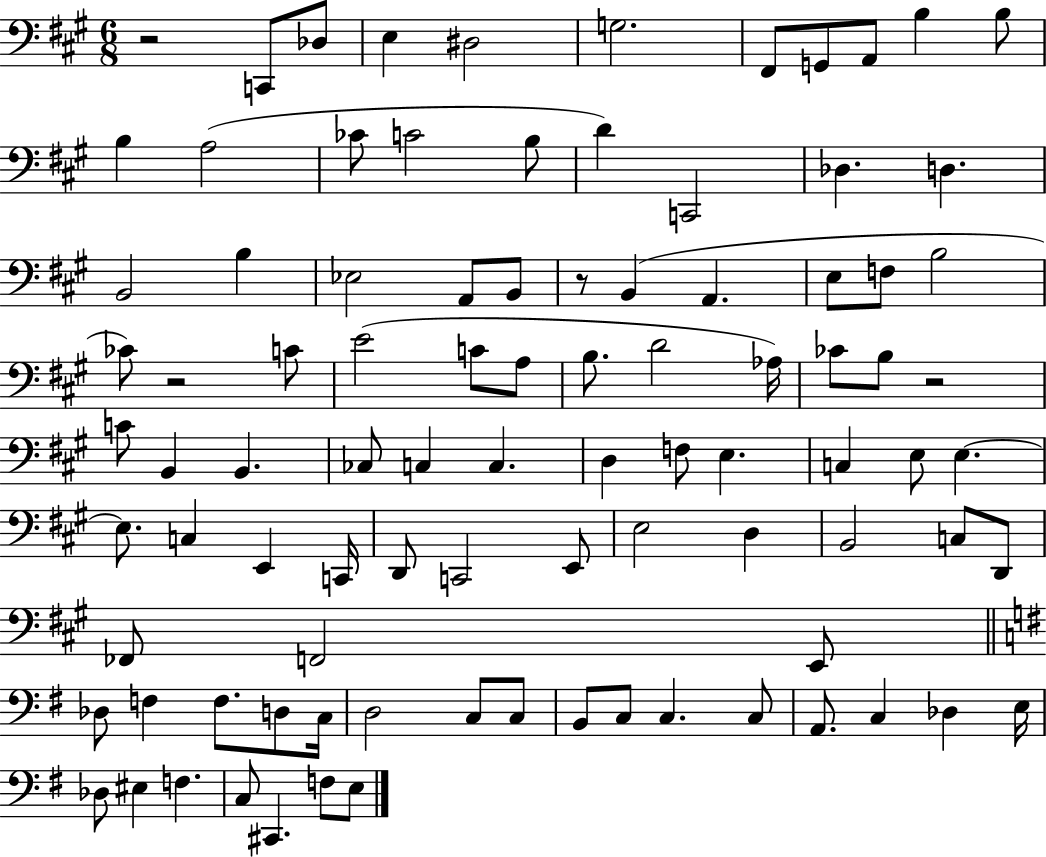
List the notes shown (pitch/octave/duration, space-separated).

R/h C2/e Db3/e E3/q D#3/h G3/h. F#2/e G2/e A2/e B3/q B3/e B3/q A3/h Cb4/e C4/h B3/e D4/q C2/h Db3/q. D3/q. B2/h B3/q Eb3/h A2/e B2/e R/e B2/q A2/q. E3/e F3/e B3/h Cb4/e R/h C4/e E4/h C4/e A3/e B3/e. D4/h Ab3/s Cb4/e B3/e R/h C4/e B2/q B2/q. Cb3/e C3/q C3/q. D3/q F3/e E3/q. C3/q E3/e E3/q. E3/e. C3/q E2/q C2/s D2/e C2/h E2/e E3/h D3/q B2/h C3/e D2/e Fb2/e F2/h E2/e Db3/e F3/q F3/e. D3/e C3/s D3/h C3/e C3/e B2/e C3/e C3/q. C3/e A2/e. C3/q Db3/q E3/s Db3/e E#3/q F3/q. C3/e C#2/q. F3/e E3/e